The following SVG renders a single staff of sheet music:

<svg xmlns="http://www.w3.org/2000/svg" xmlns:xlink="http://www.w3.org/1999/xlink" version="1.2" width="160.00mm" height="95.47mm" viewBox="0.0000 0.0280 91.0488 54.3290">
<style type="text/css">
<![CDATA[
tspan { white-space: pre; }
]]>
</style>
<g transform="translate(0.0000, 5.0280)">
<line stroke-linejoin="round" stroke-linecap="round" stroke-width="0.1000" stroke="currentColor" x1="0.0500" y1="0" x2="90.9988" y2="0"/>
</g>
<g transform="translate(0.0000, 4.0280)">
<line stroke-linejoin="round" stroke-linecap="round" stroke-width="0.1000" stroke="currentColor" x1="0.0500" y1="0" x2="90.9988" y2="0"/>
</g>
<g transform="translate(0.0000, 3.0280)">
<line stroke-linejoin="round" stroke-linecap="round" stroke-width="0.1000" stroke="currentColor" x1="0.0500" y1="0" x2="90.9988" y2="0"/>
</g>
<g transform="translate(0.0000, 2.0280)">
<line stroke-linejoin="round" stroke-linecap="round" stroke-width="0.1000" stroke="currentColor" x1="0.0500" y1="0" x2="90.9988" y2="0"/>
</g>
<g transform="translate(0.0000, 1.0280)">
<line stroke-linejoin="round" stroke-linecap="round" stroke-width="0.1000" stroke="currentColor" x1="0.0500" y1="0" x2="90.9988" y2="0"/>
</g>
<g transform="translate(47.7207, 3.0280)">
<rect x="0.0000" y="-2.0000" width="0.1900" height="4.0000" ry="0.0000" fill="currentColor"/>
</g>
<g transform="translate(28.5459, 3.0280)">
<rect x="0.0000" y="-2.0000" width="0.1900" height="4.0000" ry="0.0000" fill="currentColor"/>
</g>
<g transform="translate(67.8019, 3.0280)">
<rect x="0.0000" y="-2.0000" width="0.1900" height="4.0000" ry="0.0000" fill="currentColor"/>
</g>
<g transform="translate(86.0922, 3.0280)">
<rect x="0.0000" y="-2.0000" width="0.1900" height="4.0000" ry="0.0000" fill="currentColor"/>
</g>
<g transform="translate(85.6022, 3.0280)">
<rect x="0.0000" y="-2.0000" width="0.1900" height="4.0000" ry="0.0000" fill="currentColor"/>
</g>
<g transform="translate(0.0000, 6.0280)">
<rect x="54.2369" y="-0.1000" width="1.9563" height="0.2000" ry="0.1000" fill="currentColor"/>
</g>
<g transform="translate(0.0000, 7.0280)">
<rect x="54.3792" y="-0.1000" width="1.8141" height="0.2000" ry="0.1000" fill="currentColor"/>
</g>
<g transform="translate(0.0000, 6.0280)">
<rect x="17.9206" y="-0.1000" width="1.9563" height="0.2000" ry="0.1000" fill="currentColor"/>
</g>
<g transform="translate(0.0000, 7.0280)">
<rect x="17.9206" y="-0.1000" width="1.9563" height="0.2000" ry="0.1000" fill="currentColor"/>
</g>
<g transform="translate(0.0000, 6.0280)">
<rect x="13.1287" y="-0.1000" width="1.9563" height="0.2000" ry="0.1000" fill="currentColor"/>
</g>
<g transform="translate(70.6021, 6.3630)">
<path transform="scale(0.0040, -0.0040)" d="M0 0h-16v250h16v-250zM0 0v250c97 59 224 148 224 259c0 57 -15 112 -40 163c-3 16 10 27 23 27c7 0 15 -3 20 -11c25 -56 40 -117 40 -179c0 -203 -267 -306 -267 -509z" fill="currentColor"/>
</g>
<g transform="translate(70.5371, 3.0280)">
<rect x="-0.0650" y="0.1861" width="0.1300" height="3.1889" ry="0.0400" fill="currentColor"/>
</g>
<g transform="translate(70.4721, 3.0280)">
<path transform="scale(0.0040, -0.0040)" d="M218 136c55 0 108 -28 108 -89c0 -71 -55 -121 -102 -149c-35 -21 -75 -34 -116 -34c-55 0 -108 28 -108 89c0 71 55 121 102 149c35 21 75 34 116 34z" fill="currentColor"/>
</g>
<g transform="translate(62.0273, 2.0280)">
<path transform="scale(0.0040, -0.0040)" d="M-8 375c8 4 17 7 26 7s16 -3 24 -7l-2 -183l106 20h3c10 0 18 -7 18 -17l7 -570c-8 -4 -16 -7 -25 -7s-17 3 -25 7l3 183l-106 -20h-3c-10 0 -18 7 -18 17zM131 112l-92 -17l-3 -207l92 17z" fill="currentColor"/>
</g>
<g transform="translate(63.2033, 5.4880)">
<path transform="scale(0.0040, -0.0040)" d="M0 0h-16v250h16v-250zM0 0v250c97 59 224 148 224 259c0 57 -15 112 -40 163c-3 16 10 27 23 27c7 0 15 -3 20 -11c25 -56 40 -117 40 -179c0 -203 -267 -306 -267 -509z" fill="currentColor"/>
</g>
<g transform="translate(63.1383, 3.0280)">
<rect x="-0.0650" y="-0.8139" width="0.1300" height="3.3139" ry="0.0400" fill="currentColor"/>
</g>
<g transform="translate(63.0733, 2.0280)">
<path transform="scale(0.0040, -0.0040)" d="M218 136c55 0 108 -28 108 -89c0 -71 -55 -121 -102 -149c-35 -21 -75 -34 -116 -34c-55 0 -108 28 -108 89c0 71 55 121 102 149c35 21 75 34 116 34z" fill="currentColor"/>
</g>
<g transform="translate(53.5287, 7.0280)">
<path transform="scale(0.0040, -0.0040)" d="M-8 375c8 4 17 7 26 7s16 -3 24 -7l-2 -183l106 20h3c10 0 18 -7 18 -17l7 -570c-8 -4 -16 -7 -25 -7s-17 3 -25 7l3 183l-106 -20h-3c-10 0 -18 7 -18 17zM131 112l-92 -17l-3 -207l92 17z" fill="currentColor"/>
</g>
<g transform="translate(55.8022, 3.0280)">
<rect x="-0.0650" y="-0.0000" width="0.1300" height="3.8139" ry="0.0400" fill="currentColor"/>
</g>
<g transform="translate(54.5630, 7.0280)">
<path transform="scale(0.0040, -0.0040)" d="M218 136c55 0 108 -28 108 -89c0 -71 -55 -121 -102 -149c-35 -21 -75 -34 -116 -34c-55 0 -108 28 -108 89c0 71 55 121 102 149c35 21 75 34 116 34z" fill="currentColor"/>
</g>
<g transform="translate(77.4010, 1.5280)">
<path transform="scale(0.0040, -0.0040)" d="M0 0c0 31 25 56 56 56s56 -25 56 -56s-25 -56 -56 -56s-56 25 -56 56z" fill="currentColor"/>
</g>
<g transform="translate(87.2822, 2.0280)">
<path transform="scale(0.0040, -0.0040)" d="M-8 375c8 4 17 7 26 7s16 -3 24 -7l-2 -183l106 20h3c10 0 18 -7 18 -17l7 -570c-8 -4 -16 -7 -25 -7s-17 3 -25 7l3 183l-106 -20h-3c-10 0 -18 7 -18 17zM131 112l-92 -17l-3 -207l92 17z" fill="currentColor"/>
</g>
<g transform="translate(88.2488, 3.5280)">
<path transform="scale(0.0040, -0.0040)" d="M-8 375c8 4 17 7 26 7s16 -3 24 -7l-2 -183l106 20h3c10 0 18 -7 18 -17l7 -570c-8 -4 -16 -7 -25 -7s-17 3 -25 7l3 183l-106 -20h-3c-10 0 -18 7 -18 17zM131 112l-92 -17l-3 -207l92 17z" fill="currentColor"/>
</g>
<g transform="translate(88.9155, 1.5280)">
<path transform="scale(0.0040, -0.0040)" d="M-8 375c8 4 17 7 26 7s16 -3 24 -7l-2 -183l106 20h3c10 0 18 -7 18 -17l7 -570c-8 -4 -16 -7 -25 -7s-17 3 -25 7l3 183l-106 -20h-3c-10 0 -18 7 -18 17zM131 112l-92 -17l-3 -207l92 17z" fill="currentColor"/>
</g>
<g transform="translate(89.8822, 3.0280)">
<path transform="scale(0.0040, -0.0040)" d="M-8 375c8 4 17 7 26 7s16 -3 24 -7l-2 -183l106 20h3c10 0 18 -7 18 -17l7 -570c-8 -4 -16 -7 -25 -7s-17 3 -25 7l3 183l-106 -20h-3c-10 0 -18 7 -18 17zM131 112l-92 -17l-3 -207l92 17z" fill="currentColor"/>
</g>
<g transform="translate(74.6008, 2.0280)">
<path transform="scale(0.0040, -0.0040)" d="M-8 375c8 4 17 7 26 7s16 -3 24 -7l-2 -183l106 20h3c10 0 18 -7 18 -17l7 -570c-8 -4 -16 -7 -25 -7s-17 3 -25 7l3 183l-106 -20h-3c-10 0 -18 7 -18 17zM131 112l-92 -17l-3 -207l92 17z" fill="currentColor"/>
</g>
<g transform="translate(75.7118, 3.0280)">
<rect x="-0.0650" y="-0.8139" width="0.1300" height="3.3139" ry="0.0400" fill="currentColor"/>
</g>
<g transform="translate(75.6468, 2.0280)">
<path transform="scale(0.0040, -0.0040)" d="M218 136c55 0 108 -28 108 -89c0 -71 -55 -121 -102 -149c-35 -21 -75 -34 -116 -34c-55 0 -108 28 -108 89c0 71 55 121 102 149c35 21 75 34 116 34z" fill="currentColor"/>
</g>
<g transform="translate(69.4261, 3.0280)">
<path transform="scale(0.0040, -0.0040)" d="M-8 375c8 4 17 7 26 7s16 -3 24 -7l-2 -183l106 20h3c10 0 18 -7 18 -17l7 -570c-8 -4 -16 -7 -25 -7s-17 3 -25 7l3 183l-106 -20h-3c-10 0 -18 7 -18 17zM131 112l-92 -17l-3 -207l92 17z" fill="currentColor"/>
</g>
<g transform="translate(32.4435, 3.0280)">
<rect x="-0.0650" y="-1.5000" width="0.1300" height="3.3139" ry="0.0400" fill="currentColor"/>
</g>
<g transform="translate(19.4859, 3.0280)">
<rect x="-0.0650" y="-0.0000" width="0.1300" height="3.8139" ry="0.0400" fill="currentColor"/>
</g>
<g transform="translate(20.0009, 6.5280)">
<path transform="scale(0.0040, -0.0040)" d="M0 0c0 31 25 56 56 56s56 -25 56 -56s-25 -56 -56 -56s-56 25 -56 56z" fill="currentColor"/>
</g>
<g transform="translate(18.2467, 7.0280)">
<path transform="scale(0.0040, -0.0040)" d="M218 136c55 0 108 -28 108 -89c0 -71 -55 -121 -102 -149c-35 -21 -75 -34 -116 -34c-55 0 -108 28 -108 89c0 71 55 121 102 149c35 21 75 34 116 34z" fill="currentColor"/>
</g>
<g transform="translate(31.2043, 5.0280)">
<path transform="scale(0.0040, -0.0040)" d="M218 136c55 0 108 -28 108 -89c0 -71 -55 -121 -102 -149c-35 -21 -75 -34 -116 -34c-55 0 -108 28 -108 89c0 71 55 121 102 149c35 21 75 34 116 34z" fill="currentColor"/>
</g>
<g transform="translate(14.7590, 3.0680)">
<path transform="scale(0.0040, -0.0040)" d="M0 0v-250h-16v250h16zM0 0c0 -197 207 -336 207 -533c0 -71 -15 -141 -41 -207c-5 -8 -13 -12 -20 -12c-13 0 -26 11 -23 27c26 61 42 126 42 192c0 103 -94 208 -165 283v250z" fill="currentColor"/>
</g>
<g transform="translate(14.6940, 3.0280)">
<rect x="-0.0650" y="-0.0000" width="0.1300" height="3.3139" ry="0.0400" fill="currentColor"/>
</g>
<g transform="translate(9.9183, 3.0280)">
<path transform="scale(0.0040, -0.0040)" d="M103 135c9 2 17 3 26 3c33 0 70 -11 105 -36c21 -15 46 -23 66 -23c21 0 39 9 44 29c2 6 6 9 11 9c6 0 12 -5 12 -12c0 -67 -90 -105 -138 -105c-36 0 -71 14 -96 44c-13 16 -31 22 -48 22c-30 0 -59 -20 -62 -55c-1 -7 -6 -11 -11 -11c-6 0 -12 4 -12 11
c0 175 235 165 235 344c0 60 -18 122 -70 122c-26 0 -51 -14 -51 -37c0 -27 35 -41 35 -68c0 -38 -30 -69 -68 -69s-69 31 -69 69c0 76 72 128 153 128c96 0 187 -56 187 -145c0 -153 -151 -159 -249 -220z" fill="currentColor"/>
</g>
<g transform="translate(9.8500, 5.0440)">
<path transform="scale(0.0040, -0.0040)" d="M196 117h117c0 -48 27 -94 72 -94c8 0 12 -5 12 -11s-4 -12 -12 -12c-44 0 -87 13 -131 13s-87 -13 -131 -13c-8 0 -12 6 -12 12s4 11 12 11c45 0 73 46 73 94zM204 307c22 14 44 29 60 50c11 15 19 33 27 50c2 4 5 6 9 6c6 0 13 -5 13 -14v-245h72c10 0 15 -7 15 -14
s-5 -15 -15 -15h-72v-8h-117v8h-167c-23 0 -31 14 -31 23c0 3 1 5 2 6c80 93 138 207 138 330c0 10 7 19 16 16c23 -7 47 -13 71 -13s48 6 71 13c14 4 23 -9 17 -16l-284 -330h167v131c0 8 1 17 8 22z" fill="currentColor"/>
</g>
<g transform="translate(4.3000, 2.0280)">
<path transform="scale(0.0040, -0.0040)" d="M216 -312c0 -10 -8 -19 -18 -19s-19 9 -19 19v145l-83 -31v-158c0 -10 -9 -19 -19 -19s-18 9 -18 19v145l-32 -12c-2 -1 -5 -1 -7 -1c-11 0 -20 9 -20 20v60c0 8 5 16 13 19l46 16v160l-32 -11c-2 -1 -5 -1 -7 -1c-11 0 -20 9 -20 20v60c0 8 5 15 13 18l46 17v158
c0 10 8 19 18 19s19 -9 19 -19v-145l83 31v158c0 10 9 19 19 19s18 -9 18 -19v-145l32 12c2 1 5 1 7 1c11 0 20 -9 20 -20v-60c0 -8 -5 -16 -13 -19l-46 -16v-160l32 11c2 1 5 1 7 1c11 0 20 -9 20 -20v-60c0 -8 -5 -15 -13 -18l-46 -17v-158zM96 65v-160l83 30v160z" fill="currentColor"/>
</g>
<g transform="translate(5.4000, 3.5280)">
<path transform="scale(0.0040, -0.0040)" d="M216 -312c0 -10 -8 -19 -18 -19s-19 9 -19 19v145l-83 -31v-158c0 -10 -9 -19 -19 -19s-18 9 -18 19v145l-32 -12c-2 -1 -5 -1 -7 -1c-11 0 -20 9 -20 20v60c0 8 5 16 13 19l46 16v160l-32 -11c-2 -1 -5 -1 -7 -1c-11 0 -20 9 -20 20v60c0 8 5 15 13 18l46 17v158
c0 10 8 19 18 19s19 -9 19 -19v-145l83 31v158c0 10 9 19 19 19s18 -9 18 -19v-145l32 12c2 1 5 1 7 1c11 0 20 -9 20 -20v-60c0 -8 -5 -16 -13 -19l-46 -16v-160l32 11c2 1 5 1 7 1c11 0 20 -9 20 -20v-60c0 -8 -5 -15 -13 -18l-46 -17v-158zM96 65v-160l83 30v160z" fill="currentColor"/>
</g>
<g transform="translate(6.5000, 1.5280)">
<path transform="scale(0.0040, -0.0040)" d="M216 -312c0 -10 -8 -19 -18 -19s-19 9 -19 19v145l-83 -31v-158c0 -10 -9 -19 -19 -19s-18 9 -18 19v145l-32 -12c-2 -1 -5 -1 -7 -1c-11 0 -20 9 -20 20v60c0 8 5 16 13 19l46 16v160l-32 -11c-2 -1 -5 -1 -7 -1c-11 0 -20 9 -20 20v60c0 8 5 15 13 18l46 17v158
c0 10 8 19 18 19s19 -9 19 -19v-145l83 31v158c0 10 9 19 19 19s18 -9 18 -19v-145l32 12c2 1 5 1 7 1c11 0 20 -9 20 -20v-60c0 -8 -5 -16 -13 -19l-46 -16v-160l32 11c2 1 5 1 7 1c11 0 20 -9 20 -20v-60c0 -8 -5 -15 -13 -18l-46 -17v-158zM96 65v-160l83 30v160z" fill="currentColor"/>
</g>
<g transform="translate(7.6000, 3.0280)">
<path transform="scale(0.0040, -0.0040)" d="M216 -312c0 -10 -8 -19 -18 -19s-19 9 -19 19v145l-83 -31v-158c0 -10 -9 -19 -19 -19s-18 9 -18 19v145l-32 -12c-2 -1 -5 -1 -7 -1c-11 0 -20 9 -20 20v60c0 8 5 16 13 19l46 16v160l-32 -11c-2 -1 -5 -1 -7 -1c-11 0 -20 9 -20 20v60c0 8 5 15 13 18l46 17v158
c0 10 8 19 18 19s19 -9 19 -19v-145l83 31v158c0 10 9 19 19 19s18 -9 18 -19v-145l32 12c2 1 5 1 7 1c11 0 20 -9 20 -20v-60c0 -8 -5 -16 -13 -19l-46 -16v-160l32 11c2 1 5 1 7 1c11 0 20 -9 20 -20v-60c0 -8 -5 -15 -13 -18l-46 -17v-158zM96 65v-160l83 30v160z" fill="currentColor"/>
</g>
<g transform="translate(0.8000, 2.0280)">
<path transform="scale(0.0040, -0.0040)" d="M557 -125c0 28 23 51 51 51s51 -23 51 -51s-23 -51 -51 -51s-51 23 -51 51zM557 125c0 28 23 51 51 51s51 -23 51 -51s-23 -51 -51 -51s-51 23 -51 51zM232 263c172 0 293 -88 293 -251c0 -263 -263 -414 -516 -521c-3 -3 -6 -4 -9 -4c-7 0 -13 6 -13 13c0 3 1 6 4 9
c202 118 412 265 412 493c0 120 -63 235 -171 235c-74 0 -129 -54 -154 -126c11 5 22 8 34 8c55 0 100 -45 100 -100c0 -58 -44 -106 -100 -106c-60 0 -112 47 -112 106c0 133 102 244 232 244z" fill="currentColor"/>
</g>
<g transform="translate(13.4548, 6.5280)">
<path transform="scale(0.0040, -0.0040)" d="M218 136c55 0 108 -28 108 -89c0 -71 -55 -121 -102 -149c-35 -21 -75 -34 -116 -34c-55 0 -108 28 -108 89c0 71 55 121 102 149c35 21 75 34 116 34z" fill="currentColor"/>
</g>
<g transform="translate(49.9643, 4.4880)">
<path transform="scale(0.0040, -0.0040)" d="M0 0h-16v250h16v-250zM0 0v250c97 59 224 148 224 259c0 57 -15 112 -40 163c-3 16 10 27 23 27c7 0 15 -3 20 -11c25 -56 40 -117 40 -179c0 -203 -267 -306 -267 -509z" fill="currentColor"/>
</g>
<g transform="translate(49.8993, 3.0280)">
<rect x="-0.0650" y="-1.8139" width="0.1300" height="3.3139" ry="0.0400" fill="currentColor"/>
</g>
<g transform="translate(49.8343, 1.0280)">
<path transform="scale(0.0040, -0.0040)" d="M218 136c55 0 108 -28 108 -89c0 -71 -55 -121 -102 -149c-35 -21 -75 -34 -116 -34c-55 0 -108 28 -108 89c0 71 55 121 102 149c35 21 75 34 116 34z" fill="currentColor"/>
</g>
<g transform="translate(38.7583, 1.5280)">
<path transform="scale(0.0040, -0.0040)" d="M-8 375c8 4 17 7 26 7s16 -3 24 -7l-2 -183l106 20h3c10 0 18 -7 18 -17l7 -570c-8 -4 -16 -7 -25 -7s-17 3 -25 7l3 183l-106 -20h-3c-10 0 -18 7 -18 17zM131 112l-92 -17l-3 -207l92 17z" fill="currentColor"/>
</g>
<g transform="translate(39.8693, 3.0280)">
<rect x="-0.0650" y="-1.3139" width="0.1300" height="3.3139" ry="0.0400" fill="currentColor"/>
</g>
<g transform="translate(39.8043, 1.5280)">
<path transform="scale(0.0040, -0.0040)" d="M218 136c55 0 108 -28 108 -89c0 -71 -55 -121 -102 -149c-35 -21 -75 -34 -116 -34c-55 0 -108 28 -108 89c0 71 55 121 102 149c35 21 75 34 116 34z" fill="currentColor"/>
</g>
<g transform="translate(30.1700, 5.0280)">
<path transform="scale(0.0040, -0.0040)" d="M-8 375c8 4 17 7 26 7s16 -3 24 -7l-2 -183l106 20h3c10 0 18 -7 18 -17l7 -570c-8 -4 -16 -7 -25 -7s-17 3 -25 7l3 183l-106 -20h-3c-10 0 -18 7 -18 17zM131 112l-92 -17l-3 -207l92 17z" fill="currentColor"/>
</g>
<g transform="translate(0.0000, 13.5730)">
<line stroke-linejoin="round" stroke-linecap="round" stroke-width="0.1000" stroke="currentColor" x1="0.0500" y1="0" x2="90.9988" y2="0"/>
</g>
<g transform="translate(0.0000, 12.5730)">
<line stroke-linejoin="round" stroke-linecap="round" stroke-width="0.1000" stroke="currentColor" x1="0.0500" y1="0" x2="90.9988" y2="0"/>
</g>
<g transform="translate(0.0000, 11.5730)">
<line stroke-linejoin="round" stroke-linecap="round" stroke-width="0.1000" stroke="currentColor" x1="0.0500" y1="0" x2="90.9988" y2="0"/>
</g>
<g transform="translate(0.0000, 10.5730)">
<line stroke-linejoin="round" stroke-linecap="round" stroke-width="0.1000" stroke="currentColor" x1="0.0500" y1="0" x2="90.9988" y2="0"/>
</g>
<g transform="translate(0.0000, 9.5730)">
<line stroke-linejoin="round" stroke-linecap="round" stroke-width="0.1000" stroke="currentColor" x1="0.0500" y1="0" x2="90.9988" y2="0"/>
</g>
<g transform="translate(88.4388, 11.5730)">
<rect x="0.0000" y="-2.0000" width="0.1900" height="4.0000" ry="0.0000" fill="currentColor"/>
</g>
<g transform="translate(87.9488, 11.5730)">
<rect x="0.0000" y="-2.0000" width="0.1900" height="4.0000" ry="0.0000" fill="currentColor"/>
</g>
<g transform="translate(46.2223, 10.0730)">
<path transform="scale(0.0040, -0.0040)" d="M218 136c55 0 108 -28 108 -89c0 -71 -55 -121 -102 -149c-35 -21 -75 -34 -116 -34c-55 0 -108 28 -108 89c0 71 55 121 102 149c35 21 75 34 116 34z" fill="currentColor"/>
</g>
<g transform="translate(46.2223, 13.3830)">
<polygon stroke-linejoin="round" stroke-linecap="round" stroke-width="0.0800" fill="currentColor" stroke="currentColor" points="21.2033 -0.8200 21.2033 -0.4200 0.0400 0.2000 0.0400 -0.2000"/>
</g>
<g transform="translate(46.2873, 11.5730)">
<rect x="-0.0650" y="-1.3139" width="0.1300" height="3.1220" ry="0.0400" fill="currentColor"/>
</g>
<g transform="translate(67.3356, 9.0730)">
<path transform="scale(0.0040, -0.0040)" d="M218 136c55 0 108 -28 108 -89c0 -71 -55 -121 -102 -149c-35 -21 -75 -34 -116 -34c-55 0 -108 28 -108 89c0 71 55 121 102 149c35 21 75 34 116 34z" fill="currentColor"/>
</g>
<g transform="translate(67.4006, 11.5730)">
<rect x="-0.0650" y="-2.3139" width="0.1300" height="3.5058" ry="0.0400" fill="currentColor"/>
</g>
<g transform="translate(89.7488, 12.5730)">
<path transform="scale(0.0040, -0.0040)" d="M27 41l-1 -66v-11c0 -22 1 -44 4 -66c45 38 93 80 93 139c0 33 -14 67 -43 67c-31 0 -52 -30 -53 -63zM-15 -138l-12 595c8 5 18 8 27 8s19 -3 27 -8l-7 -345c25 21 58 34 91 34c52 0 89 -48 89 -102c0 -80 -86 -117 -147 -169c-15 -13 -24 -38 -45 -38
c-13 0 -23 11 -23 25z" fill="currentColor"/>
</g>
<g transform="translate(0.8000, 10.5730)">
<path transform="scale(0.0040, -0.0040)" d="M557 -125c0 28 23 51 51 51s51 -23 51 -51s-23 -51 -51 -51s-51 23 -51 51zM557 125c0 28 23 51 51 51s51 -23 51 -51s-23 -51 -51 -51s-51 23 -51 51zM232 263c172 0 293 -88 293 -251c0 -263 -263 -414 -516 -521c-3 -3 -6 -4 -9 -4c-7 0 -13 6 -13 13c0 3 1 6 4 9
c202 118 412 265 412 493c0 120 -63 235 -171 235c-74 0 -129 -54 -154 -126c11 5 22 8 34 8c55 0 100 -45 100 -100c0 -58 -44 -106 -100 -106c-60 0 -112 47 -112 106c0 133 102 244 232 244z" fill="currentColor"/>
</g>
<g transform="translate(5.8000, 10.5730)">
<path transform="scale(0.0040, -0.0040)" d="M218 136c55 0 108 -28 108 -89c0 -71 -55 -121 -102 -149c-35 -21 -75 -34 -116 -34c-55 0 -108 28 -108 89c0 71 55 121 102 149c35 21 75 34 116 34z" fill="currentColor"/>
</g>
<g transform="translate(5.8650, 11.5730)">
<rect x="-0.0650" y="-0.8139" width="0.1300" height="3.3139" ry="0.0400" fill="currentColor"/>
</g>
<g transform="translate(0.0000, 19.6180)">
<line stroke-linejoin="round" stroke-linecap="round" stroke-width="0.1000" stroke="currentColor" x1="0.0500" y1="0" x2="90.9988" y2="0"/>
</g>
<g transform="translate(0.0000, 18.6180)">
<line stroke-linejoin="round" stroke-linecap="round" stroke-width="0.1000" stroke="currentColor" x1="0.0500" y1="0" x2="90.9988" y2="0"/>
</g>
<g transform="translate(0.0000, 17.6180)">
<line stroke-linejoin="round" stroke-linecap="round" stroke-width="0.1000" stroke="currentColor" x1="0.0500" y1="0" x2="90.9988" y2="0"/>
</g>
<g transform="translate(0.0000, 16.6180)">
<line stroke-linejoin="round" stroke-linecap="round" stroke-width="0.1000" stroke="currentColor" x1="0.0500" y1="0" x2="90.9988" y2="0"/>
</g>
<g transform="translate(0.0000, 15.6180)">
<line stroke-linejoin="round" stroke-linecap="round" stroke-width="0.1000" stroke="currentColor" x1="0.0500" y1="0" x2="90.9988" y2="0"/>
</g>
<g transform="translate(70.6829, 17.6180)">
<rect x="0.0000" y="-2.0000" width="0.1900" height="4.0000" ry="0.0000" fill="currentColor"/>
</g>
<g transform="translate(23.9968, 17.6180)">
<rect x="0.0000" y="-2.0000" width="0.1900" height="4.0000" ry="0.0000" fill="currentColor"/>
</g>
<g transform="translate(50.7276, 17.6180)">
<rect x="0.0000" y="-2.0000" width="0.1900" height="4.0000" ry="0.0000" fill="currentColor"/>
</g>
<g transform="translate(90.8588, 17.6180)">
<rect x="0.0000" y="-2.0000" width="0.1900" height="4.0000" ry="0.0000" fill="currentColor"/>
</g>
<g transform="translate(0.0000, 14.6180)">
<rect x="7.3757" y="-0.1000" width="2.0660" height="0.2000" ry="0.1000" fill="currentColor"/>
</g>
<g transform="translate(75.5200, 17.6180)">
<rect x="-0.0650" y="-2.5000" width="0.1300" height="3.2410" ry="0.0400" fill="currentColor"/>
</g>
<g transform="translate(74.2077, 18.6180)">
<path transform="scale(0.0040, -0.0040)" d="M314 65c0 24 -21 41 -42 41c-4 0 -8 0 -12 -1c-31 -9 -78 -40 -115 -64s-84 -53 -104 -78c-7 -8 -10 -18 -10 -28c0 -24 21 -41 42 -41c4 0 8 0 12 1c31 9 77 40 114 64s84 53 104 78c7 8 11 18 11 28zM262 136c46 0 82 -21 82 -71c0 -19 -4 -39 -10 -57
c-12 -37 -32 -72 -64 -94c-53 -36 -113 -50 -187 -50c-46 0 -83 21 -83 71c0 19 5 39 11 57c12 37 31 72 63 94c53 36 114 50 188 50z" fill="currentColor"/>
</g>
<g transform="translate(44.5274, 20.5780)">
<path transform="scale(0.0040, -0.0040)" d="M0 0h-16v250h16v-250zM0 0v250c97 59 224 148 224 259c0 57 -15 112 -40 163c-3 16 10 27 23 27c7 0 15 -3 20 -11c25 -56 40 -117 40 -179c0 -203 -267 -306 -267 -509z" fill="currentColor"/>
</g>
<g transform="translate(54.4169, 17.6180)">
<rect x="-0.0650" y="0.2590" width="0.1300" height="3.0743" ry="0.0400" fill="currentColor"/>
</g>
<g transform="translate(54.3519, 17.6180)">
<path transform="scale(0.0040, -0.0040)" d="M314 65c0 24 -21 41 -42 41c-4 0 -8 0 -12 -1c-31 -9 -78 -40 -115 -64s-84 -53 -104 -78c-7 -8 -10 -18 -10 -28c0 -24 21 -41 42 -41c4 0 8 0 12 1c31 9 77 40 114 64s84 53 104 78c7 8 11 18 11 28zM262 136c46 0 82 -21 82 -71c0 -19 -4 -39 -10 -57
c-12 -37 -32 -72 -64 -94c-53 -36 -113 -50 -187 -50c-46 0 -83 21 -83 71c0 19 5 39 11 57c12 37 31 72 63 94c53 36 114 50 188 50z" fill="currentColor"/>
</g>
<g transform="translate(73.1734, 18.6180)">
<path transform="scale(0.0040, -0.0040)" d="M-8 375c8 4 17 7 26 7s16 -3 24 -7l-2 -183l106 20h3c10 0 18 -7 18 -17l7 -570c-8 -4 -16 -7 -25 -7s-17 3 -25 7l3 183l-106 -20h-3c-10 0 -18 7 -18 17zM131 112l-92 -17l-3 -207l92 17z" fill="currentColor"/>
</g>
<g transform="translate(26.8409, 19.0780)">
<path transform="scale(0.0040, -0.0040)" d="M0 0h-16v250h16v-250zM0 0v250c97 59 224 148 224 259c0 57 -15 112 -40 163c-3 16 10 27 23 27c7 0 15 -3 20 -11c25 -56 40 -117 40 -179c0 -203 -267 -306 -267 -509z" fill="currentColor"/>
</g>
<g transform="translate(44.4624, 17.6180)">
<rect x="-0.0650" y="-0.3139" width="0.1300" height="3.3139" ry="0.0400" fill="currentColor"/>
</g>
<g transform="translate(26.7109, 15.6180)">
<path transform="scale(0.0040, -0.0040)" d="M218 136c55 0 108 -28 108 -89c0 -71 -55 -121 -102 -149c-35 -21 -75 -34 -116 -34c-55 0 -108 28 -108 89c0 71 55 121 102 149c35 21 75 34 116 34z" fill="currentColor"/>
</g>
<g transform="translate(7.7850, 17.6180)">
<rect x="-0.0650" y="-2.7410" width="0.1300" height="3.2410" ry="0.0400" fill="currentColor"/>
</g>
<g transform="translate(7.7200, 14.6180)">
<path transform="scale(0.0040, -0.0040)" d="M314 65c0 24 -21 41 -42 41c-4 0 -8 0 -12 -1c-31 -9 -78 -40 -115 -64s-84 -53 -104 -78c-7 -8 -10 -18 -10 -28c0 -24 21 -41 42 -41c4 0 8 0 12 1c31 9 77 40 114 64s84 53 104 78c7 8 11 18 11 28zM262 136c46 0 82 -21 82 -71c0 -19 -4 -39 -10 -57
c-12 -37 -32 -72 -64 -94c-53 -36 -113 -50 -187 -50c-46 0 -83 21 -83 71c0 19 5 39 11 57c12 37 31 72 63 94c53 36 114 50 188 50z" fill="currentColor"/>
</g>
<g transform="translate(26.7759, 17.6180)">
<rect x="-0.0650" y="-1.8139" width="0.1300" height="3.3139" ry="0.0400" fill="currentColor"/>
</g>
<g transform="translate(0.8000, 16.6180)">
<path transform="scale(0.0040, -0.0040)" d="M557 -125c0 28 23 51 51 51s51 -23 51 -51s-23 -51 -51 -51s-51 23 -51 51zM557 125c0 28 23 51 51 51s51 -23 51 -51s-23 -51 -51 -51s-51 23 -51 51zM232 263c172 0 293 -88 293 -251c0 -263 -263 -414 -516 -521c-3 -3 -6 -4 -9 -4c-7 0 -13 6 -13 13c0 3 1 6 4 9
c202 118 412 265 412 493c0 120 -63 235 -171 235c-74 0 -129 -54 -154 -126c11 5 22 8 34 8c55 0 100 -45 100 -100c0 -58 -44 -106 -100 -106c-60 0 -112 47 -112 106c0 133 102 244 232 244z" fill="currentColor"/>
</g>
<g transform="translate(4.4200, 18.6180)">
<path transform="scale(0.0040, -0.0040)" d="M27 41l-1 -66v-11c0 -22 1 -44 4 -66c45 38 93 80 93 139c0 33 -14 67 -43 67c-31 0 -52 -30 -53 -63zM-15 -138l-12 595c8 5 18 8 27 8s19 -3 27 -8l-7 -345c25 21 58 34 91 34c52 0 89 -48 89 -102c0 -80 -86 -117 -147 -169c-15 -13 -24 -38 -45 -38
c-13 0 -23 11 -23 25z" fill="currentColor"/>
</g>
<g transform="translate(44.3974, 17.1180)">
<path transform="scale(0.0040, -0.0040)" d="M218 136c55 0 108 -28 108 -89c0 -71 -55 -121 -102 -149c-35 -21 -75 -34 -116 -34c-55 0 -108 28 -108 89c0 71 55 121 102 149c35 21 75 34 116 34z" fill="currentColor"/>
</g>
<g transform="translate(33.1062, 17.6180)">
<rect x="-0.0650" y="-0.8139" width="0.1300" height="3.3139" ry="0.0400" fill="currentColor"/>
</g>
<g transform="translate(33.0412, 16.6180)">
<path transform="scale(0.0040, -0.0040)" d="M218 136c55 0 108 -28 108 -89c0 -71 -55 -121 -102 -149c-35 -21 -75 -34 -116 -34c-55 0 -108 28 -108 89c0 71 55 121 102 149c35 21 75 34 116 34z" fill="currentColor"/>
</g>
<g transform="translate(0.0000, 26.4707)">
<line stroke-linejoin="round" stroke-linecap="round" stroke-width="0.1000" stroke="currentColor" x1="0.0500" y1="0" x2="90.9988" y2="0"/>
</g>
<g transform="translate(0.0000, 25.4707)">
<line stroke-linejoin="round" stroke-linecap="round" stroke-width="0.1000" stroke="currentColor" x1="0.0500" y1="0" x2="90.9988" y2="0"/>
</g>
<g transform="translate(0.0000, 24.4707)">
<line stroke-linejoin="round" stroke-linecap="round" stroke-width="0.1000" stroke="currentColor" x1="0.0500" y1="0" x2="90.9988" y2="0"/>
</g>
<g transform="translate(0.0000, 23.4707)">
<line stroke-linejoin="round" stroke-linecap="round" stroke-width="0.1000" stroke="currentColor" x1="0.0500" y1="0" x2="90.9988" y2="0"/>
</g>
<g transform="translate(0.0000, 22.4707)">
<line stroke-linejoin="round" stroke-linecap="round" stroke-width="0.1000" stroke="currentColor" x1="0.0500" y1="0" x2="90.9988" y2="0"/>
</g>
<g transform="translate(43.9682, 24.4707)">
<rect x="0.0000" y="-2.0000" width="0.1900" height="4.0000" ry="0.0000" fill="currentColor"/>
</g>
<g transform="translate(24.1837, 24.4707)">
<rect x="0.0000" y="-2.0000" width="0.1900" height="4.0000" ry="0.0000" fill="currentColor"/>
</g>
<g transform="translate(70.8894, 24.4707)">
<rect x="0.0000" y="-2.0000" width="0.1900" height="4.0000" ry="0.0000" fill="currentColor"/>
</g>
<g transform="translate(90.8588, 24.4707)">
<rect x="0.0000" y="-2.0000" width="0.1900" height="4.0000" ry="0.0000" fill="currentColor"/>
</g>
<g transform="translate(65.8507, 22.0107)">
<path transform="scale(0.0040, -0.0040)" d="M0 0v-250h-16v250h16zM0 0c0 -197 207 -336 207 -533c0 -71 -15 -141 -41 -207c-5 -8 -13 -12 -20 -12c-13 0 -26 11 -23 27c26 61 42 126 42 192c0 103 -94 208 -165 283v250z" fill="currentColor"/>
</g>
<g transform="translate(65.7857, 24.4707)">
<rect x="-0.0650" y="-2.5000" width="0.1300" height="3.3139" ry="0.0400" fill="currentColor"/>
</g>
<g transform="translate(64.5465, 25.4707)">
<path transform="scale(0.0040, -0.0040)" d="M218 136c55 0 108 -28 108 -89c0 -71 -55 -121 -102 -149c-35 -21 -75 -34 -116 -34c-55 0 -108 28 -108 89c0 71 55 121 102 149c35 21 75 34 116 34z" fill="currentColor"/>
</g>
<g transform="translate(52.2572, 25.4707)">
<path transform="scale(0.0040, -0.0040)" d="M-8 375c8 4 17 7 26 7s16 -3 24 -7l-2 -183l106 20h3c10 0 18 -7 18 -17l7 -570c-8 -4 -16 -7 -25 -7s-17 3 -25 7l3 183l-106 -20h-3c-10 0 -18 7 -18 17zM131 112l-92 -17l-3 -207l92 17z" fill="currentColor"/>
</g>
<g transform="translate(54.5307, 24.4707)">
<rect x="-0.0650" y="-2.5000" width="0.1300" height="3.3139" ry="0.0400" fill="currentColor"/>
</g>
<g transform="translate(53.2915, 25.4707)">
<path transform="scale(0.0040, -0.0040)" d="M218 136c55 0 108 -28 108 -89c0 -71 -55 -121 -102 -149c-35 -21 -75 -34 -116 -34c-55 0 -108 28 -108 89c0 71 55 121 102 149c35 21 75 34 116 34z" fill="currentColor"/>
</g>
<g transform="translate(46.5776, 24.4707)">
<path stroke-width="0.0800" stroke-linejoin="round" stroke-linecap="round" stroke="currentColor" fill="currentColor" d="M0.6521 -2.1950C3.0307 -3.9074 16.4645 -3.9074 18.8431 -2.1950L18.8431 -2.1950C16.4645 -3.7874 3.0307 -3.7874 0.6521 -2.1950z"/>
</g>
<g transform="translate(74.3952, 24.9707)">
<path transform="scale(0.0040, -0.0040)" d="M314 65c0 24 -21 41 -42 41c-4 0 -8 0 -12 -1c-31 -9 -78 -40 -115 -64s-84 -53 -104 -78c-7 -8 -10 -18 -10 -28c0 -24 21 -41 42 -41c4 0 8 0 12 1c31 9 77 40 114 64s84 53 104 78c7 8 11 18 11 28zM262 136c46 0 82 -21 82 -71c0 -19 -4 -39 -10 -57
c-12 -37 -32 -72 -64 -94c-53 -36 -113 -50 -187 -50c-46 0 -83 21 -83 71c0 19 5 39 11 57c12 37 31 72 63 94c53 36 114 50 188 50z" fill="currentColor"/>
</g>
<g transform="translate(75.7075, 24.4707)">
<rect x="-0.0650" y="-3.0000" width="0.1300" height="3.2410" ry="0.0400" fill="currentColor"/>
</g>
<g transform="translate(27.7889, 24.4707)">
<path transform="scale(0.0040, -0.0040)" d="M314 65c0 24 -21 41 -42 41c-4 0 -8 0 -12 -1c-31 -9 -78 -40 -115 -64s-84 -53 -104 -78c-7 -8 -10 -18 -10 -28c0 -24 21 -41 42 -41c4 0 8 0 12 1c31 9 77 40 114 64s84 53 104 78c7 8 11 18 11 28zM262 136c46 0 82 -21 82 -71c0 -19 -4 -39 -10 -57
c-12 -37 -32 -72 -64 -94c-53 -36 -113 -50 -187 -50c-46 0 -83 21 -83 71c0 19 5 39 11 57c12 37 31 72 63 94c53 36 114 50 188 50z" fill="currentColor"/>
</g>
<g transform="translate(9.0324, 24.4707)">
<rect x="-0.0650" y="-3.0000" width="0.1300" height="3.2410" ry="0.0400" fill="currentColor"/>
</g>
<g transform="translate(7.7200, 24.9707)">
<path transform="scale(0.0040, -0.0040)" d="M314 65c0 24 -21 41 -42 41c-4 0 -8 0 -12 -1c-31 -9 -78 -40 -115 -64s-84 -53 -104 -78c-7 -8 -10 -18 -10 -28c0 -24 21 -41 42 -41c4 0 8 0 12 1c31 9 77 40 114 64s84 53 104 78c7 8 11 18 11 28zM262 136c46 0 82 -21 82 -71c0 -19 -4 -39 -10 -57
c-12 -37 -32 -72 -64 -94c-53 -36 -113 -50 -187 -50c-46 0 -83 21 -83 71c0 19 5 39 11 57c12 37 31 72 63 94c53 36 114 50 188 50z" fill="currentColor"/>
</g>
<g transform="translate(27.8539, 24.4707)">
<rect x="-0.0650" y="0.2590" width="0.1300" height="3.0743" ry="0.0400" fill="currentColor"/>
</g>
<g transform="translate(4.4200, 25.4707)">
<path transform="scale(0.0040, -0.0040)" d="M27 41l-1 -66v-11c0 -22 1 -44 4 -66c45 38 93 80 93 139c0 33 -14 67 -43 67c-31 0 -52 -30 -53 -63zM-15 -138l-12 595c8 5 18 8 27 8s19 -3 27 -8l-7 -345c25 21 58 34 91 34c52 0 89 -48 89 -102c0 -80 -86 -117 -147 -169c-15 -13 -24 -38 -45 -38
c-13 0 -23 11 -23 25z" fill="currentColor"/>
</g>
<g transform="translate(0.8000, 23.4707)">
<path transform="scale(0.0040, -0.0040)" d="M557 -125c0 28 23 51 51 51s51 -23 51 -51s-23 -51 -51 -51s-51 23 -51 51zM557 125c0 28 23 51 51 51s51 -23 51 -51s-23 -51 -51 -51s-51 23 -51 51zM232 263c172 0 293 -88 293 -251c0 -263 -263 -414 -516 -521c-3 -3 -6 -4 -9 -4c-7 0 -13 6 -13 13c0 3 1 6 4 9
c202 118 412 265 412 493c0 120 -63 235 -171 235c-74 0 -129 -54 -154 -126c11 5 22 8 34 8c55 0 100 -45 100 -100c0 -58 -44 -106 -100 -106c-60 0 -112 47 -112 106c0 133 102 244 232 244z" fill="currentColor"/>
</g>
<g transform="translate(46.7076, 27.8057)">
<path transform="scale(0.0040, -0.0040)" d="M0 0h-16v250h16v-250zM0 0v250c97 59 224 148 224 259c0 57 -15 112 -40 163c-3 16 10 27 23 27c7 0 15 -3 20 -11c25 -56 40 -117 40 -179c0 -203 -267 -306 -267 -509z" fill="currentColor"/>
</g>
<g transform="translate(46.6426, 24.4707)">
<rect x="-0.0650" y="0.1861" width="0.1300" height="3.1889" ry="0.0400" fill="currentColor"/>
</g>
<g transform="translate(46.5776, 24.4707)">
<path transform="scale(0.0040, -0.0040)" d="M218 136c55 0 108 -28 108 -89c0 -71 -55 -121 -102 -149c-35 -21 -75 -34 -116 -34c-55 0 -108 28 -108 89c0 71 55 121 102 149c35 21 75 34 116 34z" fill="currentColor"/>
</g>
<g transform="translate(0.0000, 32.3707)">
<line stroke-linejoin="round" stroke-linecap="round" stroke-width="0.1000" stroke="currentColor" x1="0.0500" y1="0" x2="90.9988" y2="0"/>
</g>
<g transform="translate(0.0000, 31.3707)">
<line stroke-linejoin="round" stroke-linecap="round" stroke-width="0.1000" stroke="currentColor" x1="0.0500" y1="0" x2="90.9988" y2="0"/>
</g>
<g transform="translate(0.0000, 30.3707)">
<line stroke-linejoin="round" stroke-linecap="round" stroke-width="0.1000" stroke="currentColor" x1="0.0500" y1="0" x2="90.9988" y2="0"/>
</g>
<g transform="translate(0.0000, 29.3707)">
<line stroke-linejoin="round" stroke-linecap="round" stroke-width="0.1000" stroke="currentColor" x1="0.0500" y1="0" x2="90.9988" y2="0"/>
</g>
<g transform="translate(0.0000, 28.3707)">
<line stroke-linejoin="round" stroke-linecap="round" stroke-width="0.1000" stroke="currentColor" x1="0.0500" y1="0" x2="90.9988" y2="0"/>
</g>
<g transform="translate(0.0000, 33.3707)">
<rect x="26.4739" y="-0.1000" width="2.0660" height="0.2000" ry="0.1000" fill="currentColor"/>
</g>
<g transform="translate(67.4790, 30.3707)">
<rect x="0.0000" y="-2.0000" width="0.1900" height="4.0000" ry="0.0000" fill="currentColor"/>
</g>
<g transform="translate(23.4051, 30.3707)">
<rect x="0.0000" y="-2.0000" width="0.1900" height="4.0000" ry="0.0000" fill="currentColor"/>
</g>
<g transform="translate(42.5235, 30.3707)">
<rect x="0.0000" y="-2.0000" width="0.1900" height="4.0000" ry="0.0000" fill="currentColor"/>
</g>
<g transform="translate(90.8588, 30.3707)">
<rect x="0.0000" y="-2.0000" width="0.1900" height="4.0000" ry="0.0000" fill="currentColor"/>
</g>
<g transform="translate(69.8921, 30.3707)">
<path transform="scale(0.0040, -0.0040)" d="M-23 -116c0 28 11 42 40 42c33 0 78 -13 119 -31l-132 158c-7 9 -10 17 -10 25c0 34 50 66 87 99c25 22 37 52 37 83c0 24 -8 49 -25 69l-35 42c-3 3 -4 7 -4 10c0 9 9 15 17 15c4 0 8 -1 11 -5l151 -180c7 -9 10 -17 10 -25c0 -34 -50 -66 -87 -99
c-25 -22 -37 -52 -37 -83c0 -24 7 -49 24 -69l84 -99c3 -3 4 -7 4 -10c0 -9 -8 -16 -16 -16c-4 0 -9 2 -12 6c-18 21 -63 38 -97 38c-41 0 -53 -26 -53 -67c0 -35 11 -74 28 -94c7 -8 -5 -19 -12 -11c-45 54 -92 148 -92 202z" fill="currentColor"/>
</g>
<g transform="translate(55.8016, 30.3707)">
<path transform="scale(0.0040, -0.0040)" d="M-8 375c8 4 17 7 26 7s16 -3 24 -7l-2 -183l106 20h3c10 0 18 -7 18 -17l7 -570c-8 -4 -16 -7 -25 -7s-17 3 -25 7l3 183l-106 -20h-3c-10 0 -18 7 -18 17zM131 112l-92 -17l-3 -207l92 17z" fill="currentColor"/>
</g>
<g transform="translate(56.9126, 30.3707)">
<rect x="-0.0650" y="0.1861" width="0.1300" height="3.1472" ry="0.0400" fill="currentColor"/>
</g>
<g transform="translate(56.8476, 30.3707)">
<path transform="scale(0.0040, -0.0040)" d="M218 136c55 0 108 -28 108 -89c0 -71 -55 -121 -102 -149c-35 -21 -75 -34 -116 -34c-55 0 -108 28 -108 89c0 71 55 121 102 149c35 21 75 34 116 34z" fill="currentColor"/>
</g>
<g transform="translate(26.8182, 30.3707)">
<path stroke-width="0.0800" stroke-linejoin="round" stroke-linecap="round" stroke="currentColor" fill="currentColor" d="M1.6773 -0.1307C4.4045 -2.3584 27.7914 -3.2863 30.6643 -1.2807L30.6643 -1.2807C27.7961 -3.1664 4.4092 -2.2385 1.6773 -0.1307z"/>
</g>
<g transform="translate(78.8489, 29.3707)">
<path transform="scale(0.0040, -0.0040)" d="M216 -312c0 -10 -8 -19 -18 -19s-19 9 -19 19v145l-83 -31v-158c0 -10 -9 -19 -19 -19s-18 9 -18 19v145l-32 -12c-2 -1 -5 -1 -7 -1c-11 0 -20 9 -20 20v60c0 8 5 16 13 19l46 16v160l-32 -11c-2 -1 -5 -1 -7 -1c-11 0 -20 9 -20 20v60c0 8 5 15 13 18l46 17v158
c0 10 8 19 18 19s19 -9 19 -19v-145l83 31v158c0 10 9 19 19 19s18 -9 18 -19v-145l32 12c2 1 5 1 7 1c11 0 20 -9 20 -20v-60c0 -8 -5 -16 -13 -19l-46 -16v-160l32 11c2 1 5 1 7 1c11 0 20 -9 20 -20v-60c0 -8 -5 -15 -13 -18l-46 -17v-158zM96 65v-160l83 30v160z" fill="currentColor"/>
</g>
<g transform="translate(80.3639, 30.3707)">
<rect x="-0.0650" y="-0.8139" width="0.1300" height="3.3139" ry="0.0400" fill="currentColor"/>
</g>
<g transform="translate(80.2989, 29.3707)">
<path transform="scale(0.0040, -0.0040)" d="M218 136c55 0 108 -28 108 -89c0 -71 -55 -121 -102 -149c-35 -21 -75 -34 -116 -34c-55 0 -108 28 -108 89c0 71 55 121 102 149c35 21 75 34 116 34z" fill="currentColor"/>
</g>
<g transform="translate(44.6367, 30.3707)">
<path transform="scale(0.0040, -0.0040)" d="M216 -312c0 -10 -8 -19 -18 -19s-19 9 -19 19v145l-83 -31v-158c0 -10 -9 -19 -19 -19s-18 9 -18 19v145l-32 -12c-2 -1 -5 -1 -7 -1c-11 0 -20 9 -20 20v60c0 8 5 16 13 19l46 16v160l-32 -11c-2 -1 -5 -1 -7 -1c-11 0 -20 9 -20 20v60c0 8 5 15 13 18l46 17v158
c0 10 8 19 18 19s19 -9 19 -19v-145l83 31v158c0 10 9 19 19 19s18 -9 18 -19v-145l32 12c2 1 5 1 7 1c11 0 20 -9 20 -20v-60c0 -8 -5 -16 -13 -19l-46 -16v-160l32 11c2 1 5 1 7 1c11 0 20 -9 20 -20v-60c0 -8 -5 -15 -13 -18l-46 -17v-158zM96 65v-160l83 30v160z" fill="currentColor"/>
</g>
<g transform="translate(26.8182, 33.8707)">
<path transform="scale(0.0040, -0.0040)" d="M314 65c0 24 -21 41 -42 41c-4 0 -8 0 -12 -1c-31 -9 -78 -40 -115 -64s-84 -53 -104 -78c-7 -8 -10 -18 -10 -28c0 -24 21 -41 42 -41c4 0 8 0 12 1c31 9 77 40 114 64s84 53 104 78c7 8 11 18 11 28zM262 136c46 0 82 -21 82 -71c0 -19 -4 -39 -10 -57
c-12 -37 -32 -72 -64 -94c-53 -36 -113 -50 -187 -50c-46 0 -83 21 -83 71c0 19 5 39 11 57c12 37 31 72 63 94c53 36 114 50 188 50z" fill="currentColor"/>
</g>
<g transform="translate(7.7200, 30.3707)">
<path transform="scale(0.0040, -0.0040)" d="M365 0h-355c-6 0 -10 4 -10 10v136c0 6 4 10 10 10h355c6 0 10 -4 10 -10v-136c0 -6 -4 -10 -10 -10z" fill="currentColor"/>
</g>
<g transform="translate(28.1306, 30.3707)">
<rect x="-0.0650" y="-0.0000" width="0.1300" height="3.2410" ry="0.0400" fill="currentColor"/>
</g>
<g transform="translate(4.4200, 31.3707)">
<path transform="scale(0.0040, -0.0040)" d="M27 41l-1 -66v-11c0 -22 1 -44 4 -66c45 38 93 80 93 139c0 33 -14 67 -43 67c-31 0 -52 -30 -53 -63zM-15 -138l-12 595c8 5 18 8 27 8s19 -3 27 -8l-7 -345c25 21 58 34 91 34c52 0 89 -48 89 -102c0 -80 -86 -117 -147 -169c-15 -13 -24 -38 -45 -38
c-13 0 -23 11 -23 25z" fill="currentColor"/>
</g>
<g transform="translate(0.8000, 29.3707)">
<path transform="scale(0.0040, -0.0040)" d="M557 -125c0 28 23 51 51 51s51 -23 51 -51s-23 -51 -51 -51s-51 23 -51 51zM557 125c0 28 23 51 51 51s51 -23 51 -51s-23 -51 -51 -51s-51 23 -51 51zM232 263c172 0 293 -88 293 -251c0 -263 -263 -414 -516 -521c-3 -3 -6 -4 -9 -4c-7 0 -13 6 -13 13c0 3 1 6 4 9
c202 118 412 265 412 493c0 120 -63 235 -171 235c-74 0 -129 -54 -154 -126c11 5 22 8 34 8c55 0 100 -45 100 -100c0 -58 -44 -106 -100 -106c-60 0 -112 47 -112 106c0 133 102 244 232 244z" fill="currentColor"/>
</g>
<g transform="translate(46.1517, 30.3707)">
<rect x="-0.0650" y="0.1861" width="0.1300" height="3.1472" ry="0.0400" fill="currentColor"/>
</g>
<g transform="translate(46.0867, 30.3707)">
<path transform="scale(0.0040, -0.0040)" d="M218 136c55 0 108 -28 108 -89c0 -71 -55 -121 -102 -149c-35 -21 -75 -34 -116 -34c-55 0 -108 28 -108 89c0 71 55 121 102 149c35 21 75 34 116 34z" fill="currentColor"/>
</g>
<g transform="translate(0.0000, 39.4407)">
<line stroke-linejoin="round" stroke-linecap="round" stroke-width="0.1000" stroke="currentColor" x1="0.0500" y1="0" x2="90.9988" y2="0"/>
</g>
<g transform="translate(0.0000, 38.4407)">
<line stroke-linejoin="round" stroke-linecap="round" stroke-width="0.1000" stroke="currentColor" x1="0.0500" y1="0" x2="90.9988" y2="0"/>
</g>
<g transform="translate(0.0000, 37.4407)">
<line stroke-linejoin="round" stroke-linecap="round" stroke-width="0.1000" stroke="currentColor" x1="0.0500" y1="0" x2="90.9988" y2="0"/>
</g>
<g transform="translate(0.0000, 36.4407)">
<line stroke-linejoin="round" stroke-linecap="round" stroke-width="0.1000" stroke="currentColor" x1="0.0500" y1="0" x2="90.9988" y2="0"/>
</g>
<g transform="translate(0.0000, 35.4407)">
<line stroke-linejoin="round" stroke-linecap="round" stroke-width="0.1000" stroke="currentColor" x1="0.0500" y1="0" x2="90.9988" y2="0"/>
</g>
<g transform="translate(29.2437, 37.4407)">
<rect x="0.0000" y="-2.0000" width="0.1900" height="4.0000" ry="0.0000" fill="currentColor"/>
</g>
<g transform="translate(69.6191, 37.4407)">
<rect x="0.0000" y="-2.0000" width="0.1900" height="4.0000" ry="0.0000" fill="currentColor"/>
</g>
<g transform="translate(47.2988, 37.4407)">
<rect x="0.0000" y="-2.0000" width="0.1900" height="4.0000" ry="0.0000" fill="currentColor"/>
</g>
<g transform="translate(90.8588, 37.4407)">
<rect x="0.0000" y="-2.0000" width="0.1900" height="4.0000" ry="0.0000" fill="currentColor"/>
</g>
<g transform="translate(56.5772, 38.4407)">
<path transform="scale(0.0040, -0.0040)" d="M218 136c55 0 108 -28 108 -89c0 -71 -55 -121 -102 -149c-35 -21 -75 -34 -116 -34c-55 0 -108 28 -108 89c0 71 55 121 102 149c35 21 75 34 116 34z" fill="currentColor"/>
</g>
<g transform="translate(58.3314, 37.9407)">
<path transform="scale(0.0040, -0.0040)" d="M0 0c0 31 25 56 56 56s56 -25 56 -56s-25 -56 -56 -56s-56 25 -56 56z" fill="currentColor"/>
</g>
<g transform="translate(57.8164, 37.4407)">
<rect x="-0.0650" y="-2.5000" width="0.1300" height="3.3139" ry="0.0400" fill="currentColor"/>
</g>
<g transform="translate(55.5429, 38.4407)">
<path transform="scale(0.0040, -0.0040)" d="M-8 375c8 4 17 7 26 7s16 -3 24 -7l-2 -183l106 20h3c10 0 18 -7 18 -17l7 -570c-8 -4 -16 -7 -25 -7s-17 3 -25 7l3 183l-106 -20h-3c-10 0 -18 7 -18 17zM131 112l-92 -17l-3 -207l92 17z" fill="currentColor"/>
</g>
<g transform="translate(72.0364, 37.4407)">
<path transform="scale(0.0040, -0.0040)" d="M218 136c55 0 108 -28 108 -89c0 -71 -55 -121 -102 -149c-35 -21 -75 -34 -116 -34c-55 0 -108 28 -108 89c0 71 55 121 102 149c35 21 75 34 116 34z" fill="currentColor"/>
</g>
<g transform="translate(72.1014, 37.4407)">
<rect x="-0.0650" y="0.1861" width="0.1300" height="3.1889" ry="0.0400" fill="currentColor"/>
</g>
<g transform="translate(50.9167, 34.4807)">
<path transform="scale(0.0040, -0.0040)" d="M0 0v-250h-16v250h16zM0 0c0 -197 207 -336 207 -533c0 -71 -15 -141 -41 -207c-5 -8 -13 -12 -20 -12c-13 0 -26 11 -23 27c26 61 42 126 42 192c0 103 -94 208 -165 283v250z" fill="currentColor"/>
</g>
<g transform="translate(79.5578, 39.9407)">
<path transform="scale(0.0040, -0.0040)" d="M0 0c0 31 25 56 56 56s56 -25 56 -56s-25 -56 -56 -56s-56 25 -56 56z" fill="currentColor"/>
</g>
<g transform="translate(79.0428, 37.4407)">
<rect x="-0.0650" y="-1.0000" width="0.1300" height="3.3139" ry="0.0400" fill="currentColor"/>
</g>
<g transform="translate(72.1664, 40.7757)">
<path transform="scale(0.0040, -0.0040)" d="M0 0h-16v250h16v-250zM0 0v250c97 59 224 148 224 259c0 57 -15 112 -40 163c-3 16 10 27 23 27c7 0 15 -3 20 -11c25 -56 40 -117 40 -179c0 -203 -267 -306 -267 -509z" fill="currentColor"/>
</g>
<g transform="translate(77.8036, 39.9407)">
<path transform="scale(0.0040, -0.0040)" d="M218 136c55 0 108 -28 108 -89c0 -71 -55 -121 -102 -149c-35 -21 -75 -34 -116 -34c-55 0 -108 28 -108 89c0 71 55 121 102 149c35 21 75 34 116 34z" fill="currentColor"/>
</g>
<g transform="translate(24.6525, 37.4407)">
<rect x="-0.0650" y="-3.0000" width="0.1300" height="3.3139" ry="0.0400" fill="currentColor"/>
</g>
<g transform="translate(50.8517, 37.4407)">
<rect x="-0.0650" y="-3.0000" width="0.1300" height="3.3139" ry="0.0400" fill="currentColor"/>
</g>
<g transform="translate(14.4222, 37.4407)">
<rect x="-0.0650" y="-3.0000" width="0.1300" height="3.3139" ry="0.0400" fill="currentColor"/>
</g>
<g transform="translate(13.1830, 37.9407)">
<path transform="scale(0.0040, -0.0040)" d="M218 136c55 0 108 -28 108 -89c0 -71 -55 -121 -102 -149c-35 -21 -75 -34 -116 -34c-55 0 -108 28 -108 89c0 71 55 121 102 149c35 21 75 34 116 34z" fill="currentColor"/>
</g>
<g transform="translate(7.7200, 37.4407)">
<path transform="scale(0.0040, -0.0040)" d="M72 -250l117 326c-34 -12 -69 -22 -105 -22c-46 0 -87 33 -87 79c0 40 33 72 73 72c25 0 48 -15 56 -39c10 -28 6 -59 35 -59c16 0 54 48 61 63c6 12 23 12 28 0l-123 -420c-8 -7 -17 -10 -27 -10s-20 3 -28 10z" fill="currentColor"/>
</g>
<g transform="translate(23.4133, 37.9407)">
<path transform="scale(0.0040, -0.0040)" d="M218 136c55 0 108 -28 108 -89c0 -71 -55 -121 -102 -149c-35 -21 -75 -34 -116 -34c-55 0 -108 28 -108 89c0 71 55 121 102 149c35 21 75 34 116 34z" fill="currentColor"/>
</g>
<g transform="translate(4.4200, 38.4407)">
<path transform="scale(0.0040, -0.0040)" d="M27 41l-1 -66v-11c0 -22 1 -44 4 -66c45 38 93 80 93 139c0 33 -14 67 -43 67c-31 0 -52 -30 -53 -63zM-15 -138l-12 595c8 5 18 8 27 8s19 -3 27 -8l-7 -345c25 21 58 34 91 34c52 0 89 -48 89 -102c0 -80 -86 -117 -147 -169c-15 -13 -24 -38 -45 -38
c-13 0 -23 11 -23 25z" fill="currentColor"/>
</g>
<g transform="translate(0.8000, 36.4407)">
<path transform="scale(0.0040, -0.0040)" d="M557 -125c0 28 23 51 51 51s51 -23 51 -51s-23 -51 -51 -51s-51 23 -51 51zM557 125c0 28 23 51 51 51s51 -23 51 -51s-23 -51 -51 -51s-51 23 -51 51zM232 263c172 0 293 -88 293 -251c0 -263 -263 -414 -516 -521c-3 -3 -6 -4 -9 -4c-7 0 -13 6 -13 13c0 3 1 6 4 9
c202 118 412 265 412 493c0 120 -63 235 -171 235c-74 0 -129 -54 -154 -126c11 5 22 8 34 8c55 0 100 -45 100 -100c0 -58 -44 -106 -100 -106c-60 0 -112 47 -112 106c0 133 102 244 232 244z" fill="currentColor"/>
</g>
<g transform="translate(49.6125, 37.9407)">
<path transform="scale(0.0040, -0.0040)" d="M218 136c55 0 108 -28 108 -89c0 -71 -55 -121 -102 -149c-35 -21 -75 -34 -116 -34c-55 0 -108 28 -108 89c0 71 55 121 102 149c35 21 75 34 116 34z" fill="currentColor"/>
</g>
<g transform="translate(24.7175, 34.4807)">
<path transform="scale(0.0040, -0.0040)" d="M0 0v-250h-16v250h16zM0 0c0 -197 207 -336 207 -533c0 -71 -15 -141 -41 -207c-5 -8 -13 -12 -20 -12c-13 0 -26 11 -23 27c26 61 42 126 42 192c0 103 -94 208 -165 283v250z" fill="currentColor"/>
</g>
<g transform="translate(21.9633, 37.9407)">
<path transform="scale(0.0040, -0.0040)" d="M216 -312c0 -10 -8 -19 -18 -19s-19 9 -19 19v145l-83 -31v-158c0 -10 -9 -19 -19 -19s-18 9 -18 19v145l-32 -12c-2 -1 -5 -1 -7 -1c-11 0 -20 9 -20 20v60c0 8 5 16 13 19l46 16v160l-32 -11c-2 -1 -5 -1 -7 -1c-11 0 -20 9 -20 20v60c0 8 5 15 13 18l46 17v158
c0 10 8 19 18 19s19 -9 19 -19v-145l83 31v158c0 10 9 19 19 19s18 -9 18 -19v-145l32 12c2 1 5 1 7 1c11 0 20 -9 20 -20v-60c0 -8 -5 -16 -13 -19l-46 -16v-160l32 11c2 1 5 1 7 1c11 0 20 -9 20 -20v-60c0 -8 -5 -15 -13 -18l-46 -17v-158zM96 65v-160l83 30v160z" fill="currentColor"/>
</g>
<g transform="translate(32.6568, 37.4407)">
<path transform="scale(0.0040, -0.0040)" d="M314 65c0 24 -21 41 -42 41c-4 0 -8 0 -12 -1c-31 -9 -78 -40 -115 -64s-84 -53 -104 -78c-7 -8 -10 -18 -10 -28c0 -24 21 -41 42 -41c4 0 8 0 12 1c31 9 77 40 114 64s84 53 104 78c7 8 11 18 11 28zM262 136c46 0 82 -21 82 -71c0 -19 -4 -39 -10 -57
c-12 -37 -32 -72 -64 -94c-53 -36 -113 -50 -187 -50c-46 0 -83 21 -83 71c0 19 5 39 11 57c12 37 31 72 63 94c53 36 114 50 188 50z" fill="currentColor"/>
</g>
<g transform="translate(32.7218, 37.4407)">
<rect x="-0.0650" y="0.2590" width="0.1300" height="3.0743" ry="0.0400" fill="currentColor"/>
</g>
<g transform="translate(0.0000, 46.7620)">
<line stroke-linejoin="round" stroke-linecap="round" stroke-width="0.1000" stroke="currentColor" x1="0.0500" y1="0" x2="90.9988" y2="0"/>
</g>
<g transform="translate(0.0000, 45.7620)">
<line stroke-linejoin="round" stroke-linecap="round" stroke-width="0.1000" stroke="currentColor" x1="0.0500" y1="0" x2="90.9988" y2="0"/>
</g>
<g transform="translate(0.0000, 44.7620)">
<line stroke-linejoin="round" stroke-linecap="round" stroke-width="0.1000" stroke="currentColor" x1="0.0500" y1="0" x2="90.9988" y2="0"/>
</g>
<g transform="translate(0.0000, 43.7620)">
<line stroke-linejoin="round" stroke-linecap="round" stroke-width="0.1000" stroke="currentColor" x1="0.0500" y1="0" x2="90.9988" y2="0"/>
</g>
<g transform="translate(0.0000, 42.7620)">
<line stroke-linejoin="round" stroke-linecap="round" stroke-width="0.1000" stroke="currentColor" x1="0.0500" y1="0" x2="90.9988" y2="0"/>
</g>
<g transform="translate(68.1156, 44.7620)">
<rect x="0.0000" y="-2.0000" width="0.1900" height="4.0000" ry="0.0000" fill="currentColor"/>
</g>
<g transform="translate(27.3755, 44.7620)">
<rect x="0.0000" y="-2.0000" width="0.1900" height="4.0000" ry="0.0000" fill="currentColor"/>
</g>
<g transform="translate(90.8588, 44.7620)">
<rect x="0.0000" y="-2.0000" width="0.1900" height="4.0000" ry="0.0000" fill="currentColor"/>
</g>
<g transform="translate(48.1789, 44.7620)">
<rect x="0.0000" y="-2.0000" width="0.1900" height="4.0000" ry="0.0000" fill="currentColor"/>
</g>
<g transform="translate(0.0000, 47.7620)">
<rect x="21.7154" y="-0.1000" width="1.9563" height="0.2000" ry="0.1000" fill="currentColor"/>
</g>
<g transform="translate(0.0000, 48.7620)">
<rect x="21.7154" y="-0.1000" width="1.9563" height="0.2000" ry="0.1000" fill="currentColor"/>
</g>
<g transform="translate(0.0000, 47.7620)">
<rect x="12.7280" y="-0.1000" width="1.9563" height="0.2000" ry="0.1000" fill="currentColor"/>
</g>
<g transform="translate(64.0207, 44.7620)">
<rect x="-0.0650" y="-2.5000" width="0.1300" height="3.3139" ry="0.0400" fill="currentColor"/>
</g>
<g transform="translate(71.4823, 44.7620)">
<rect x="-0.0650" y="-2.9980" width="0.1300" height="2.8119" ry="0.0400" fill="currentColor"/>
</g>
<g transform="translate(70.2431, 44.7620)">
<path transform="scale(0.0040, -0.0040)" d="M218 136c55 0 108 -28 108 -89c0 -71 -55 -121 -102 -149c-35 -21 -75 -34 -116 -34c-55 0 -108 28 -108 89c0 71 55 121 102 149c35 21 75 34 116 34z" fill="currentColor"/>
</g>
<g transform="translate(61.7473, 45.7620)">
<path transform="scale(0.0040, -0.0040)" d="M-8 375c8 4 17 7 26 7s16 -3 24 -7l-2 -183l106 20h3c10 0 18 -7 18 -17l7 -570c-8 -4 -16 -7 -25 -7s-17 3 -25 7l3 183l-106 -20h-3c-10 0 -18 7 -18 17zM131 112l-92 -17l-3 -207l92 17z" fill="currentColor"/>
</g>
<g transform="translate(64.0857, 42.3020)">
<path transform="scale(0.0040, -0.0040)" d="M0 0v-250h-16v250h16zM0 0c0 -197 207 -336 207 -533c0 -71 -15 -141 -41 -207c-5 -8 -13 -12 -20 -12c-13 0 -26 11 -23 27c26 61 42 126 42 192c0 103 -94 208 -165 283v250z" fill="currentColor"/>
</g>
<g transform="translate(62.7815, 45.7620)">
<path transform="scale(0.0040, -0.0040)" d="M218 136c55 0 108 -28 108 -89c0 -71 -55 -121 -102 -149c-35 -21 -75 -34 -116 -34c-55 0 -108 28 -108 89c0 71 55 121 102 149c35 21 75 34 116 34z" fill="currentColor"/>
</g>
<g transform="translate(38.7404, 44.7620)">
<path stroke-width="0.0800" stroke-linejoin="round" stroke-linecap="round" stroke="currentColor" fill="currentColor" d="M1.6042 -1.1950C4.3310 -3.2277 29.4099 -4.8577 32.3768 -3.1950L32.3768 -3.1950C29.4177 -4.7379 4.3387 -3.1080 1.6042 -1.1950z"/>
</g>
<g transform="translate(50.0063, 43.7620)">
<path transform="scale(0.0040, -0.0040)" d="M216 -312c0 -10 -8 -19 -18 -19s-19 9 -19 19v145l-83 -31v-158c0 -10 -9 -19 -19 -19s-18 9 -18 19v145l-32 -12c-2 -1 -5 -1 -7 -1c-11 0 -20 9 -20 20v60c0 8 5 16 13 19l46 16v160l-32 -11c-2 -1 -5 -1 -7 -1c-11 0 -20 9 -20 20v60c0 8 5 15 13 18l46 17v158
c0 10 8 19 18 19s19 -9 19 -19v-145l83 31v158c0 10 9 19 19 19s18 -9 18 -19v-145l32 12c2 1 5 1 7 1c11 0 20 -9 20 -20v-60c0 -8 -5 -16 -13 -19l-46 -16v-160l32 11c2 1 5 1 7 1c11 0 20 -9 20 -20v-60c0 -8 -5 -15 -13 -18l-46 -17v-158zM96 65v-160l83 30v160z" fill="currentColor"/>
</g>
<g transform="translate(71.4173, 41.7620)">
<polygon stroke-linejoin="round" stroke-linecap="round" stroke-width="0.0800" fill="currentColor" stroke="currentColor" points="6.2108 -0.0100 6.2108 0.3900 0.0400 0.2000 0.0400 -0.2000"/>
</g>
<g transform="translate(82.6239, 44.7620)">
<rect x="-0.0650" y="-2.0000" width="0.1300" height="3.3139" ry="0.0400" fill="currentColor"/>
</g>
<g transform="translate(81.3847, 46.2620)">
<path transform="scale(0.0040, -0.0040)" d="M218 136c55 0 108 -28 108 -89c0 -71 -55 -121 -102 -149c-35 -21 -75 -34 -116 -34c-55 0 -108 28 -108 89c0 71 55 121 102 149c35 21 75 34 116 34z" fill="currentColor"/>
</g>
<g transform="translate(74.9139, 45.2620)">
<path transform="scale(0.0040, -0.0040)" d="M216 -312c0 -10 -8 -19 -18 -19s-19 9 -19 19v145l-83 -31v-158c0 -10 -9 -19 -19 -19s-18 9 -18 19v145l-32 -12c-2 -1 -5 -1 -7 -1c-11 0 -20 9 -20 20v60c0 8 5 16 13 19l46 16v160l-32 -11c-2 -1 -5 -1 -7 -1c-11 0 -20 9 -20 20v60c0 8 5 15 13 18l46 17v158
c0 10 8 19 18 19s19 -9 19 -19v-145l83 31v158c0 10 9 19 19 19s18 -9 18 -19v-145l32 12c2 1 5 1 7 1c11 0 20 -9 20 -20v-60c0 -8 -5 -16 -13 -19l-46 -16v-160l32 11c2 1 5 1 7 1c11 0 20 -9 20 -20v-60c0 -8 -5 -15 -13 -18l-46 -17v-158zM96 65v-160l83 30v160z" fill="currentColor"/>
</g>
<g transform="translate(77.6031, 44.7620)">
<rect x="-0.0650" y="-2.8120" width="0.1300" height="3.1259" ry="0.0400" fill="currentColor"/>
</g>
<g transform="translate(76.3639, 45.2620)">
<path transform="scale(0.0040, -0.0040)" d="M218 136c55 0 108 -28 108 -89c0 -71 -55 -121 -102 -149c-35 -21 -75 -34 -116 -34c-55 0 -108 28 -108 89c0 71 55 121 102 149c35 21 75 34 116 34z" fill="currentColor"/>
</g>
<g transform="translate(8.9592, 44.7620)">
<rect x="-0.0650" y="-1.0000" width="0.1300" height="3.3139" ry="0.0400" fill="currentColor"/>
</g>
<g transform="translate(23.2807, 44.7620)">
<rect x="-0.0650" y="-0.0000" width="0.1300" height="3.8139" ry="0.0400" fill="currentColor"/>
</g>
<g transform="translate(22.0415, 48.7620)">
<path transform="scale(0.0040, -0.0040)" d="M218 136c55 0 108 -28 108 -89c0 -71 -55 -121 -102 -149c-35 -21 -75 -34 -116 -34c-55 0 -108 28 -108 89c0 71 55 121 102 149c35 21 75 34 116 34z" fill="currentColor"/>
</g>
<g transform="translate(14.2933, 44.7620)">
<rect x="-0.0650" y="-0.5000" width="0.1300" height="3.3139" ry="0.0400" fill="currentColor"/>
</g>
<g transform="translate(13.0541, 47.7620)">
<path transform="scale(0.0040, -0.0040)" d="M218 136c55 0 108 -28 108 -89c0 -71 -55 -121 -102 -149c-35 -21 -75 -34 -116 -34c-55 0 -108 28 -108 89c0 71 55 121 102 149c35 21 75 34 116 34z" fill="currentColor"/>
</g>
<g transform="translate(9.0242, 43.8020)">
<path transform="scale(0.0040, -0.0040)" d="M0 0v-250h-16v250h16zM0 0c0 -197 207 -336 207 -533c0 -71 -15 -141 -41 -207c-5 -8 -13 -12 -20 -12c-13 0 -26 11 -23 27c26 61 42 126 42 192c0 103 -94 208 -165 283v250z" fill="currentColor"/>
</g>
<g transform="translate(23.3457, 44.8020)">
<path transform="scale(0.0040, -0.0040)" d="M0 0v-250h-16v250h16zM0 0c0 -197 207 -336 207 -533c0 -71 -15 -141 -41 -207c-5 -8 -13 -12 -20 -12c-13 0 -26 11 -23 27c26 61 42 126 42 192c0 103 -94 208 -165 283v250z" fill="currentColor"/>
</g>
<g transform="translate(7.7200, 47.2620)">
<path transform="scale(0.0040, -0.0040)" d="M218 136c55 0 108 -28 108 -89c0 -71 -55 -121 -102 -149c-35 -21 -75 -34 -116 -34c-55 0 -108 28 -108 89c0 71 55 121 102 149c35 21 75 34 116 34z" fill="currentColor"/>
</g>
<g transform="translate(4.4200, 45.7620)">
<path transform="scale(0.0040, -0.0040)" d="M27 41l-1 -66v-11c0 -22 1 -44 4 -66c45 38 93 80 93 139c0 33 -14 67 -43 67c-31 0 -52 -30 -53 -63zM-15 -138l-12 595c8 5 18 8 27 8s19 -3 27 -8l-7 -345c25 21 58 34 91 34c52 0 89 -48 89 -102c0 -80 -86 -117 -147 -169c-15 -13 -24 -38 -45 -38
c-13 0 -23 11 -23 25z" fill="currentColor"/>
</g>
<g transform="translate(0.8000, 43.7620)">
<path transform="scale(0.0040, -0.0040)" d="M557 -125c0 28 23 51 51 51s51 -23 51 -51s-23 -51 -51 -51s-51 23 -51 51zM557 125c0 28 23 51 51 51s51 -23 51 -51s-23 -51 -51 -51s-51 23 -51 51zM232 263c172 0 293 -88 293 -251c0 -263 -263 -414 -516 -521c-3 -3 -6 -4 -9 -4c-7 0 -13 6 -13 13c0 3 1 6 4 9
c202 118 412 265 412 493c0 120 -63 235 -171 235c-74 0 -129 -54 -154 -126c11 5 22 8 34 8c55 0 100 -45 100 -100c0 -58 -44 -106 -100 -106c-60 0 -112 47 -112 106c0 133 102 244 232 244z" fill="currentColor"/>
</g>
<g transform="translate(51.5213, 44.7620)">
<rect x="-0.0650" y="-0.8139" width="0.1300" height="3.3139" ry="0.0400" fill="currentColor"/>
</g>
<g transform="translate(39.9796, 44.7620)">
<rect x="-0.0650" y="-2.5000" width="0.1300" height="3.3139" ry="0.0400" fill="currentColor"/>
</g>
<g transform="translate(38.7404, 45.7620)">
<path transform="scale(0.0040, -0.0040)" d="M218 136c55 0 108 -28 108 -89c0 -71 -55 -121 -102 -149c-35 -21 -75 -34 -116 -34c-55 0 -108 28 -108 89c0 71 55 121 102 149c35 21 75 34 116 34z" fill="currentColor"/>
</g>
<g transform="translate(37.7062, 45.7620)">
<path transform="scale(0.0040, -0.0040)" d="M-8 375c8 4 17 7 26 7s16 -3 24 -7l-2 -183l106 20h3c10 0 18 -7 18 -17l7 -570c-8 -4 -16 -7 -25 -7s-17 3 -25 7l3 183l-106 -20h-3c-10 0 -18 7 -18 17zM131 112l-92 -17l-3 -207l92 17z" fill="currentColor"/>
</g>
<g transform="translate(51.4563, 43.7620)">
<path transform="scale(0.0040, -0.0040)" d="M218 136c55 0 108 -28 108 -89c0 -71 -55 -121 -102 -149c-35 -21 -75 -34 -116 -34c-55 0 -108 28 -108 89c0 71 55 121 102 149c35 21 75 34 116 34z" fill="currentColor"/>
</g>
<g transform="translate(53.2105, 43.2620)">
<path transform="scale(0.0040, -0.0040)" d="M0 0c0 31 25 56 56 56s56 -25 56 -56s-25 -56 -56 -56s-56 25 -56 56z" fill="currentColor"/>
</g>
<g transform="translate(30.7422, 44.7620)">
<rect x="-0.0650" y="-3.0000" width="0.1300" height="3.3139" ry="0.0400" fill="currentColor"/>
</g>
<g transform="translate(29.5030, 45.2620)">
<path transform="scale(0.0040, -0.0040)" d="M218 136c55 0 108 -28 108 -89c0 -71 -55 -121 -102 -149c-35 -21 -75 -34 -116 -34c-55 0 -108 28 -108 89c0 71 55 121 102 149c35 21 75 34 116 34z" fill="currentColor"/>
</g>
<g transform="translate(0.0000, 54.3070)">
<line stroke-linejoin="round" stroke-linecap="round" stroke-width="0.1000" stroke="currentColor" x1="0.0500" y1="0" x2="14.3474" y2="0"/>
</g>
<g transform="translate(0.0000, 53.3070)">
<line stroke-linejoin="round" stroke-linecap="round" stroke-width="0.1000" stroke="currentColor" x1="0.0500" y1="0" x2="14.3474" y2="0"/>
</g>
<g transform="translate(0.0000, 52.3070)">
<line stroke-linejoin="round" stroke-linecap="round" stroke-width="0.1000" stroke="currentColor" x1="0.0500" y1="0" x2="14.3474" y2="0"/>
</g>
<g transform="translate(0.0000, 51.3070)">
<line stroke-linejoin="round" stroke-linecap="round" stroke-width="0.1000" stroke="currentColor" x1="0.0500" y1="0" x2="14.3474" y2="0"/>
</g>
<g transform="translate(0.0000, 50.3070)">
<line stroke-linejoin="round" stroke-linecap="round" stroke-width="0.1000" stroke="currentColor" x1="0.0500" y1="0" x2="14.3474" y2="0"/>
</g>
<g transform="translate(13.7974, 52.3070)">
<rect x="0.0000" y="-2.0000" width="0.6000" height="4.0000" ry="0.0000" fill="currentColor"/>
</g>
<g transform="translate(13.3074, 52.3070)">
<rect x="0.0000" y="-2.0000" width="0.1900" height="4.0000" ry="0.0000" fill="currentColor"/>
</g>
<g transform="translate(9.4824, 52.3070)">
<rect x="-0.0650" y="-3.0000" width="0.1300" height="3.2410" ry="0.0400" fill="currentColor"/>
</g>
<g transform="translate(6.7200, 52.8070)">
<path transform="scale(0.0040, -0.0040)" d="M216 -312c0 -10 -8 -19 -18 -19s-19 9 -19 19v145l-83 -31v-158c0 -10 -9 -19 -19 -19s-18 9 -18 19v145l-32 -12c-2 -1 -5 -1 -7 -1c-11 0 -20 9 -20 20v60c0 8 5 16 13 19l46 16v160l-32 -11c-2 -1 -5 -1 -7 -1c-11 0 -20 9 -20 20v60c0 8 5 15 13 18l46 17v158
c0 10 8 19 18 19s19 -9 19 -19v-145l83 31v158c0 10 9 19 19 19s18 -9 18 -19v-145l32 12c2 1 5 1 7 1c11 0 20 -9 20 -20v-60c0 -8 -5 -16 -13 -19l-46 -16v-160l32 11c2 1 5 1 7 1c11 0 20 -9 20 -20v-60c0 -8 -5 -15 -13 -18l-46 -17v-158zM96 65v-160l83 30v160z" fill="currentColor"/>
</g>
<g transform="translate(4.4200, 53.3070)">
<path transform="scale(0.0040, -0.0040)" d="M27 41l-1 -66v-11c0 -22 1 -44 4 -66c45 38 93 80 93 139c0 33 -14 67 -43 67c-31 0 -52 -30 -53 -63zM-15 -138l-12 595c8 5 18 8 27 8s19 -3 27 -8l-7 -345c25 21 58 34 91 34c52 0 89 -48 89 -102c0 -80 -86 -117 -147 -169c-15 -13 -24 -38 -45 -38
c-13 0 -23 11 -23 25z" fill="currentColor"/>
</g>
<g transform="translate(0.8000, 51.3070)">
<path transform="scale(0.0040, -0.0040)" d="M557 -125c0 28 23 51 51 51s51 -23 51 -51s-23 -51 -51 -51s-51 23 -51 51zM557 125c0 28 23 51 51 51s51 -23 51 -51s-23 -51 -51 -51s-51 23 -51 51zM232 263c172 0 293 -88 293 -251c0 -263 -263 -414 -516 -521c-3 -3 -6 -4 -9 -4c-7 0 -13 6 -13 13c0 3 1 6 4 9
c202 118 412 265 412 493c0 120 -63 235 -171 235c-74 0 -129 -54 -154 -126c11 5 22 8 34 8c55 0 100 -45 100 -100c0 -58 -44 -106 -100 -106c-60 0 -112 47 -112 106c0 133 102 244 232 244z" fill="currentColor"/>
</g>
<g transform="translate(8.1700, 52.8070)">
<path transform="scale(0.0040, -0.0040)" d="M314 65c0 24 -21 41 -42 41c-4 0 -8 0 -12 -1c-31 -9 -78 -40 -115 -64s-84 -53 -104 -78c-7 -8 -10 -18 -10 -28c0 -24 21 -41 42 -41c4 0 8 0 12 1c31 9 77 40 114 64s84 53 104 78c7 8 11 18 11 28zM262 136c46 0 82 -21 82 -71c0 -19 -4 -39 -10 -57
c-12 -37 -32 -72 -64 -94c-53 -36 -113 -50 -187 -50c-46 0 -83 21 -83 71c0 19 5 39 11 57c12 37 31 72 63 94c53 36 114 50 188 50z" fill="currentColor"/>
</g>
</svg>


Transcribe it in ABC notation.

X:1
T:
M:2/4
L:1/8
K:E clef=bass
D,, C,,3 | =G,,2 =G,2 | A, =C,,2 =F, | =D, =F,3 ||
K:Am clef=bass
F,2 G, B, ||
K:F clef=bass
C4 | A, F,2 E, | D,4 | =B,,4 |
C,4 | D,4 | (D, =B,,2 =B,,) | C,4 |
z4 | (D,,4 | ^D,2 =D,2) | z2 ^F,2 |
z C,2 ^C, | D,4 | C, =B,,3 | D, F,,3 |
F,, E,,2 C,, | C,2 (=B,,2 | ^F,3 =B,, | D,) ^C, A,,2 |
^C,4 |]